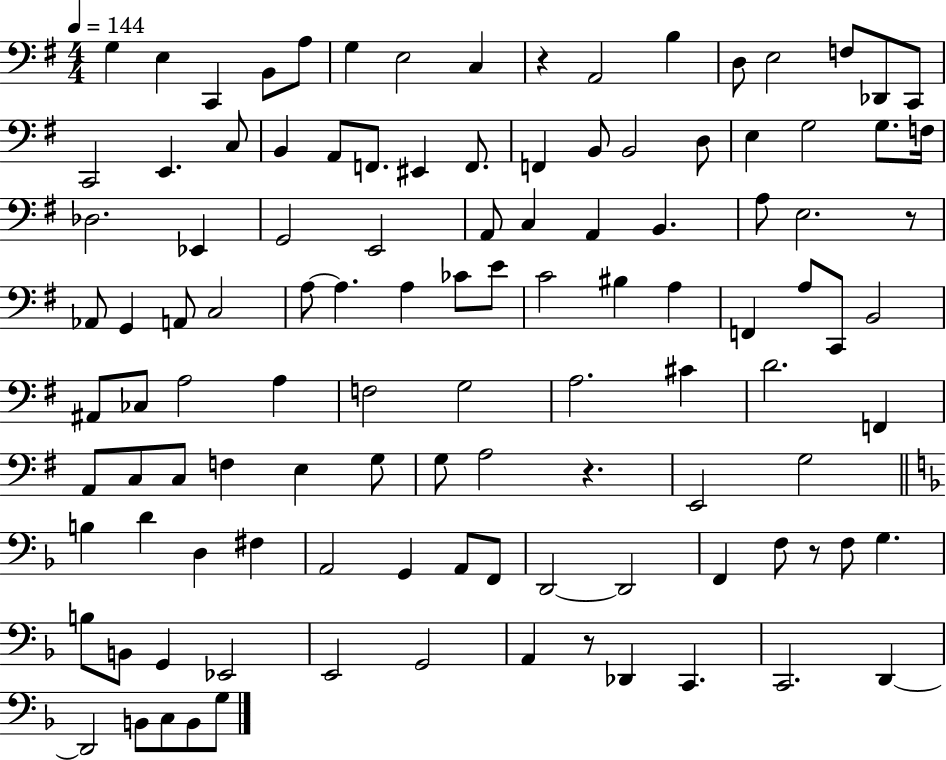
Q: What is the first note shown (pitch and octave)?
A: G3